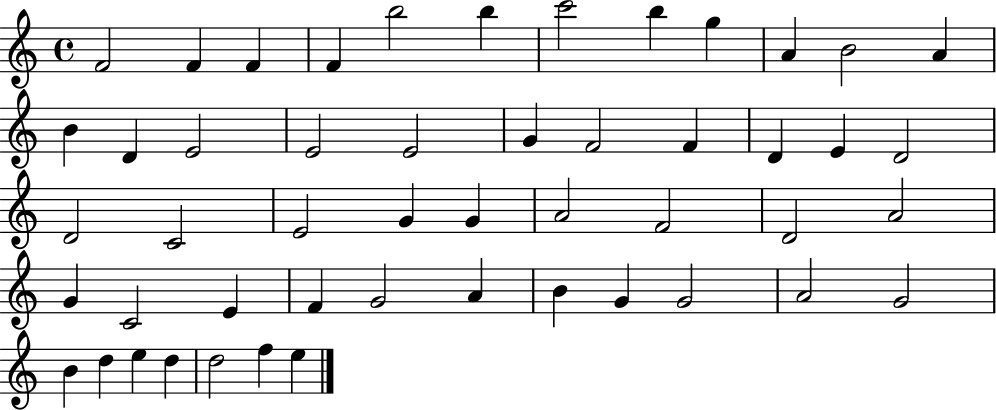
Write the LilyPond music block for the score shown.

{
  \clef treble
  \time 4/4
  \defaultTimeSignature
  \key c \major
  f'2 f'4 f'4 | f'4 b''2 b''4 | c'''2 b''4 g''4 | a'4 b'2 a'4 | \break b'4 d'4 e'2 | e'2 e'2 | g'4 f'2 f'4 | d'4 e'4 d'2 | \break d'2 c'2 | e'2 g'4 g'4 | a'2 f'2 | d'2 a'2 | \break g'4 c'2 e'4 | f'4 g'2 a'4 | b'4 g'4 g'2 | a'2 g'2 | \break b'4 d''4 e''4 d''4 | d''2 f''4 e''4 | \bar "|."
}